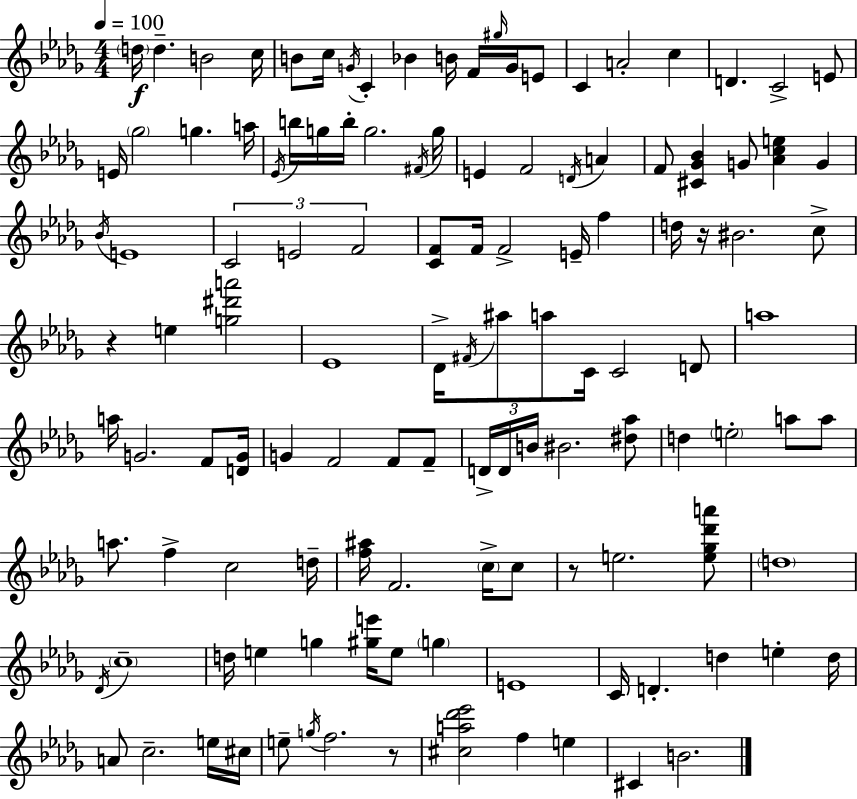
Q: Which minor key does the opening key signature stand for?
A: Bb minor